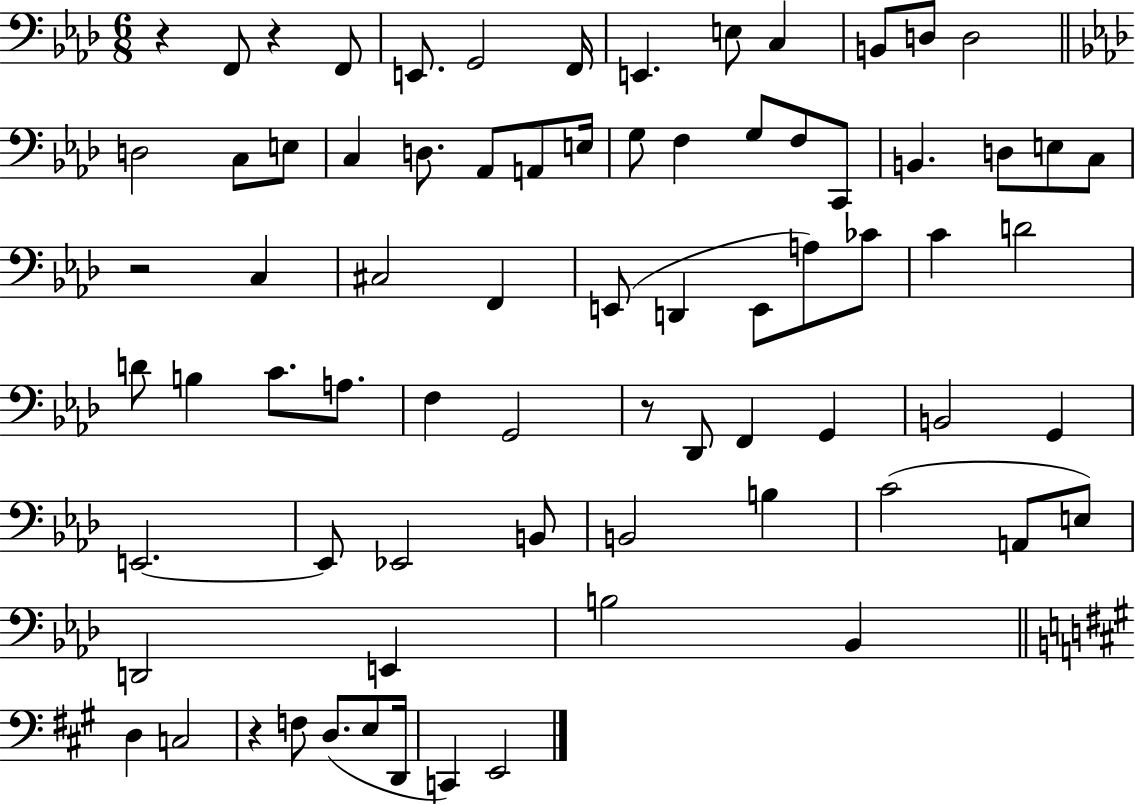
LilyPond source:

{
  \clef bass
  \numericTimeSignature
  \time 6/8
  \key aes \major
  r4 f,8 r4 f,8 | e,8. g,2 f,16 | e,4. e8 c4 | b,8 d8 d2 | \break \bar "||" \break \key aes \major d2 c8 e8 | c4 d8. aes,8 a,8 e16 | g8 f4 g8 f8 c,8 | b,4. d8 e8 c8 | \break r2 c4 | cis2 f,4 | e,8( d,4 e,8 a8) ces'8 | c'4 d'2 | \break d'8 b4 c'8. a8. | f4 g,2 | r8 des,8 f,4 g,4 | b,2 g,4 | \break e,2.~ | e,8 ees,2 b,8 | b,2 b4 | c'2( a,8 e8) | \break d,2 e,4 | b2 bes,4 | \bar "||" \break \key a \major d4 c2 | r4 f8 d8.( e8 d,16 | c,4) e,2 | \bar "|."
}